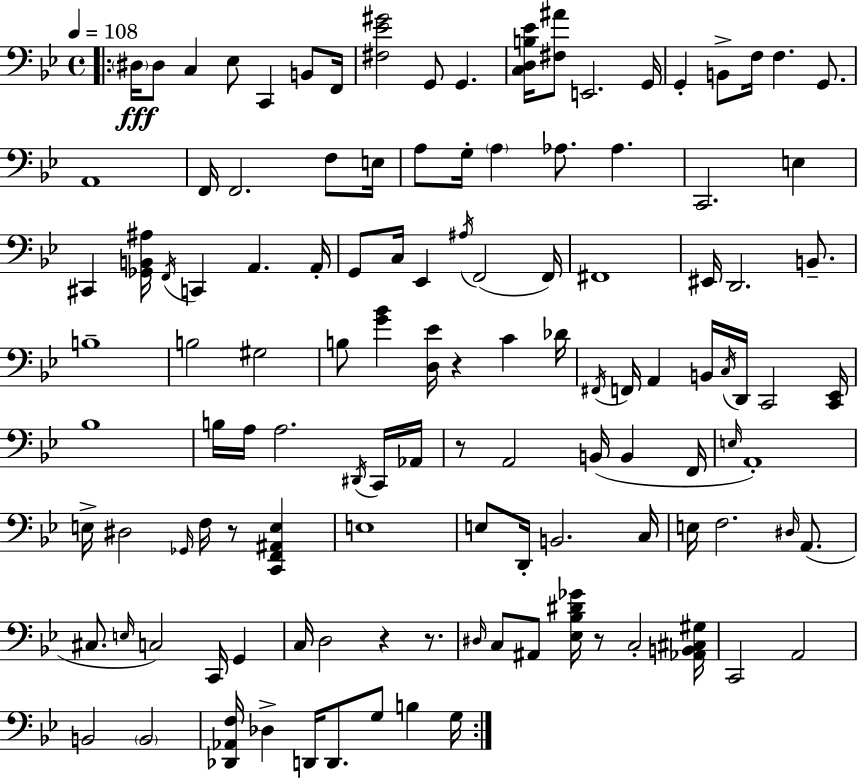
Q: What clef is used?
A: bass